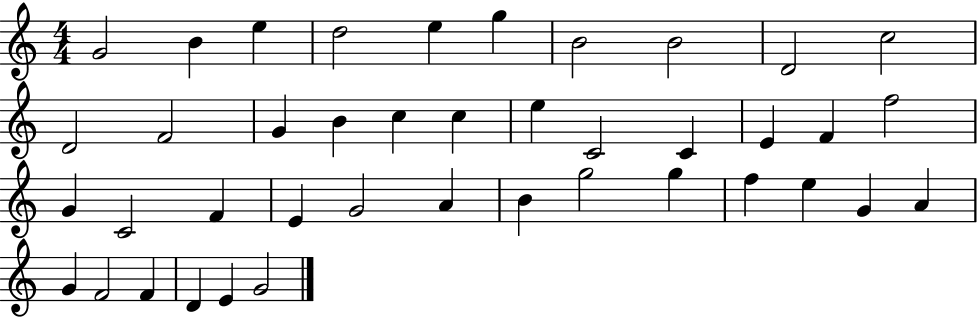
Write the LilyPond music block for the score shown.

{
  \clef treble
  \numericTimeSignature
  \time 4/4
  \key c \major
  g'2 b'4 e''4 | d''2 e''4 g''4 | b'2 b'2 | d'2 c''2 | \break d'2 f'2 | g'4 b'4 c''4 c''4 | e''4 c'2 c'4 | e'4 f'4 f''2 | \break g'4 c'2 f'4 | e'4 g'2 a'4 | b'4 g''2 g''4 | f''4 e''4 g'4 a'4 | \break g'4 f'2 f'4 | d'4 e'4 g'2 | \bar "|."
}